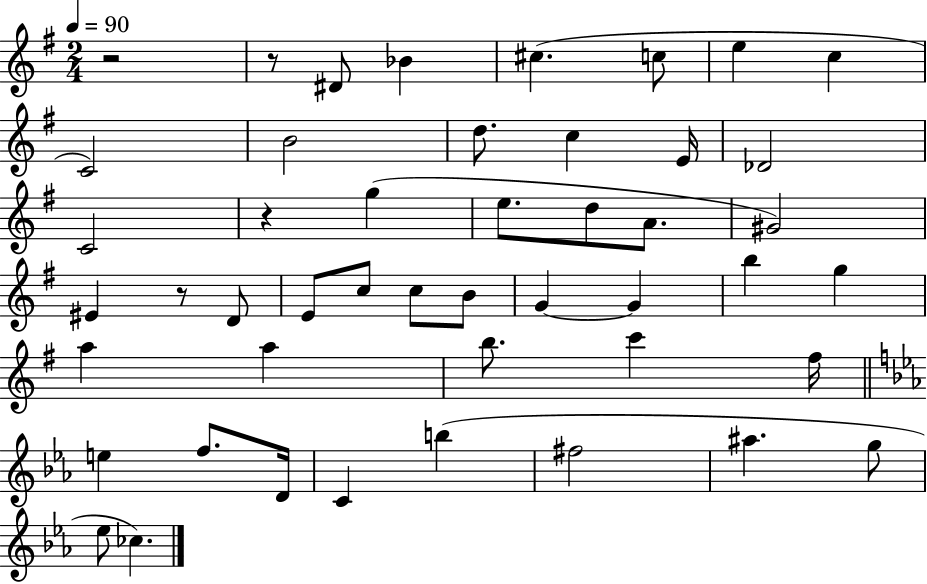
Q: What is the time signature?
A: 2/4